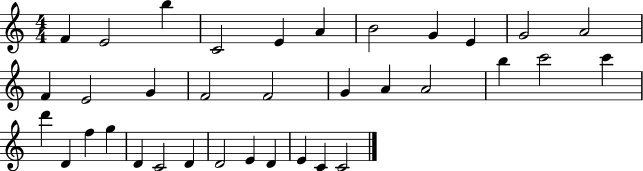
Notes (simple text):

F4/q E4/h B5/q C4/h E4/q A4/q B4/h G4/q E4/q G4/h A4/h F4/q E4/h G4/q F4/h F4/h G4/q A4/q A4/h B5/q C6/h C6/q D6/q D4/q F5/q G5/q D4/q C4/h D4/q D4/h E4/q D4/q E4/q C4/q C4/h